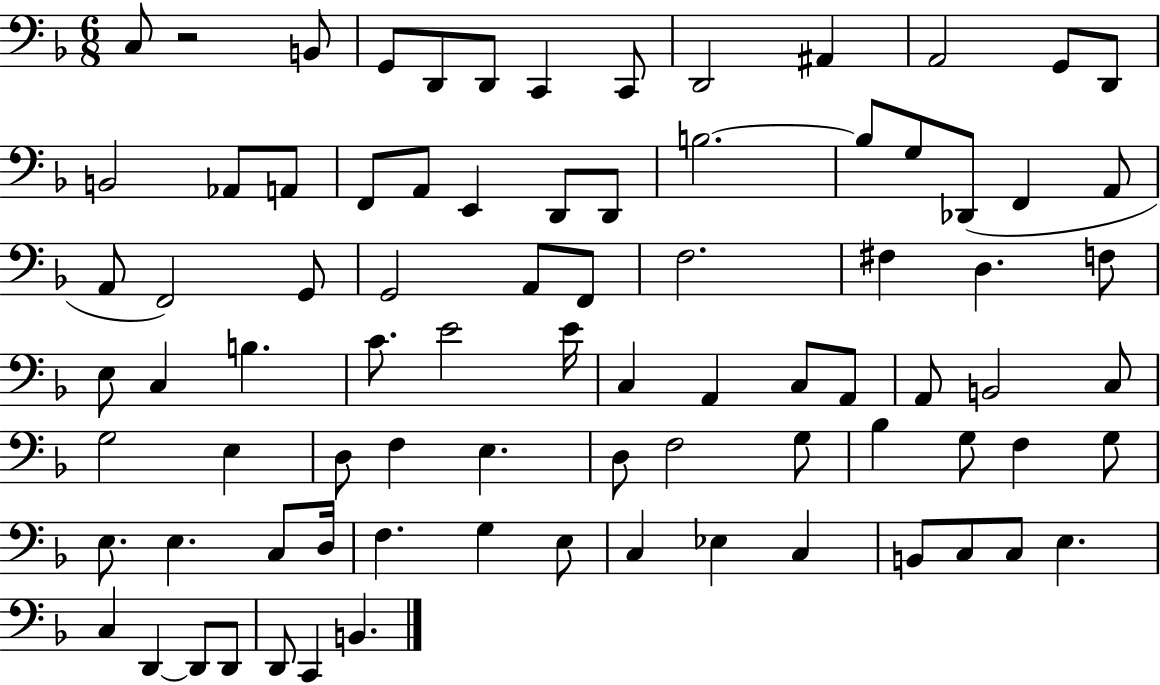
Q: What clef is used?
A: bass